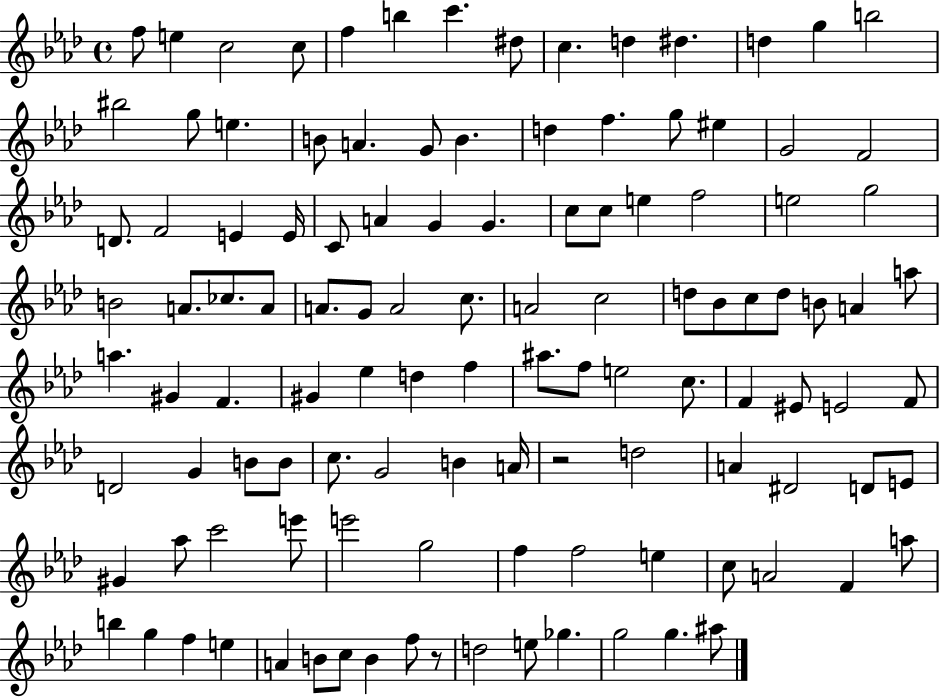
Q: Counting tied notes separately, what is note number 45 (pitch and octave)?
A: A4